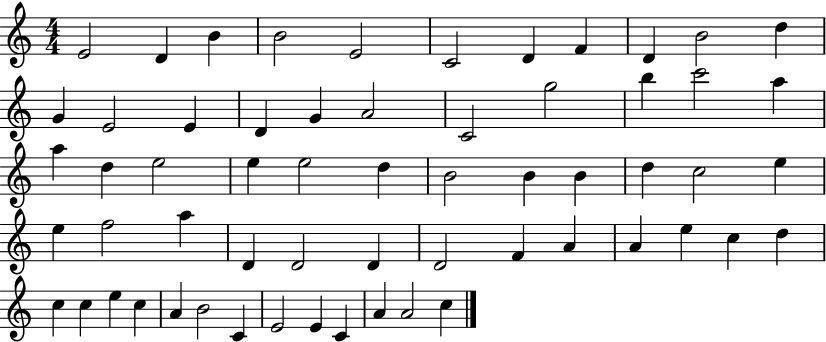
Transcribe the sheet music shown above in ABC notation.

X:1
T:
M:4/4
L:1/8
K:C
E4 D2 B2 | B4 E4 | C4 D2 F2 | D2 B4 d2 |
G2 E4 E2 | D2 G2 A4 | C4 g4 | b2 c'4 a2 |
a2 d2 e4 | e2 e4 d2 | B4 B2 B2 | d2 c4 e2 |
e2 f4 a2 | D2 D4 D2 | D4 F2 A2 | A2 e2 c2 d2 |
c2 c2 e2 c2 | A2 B4 C2 | E4 E2 C2 | A2 A4 c2 |]